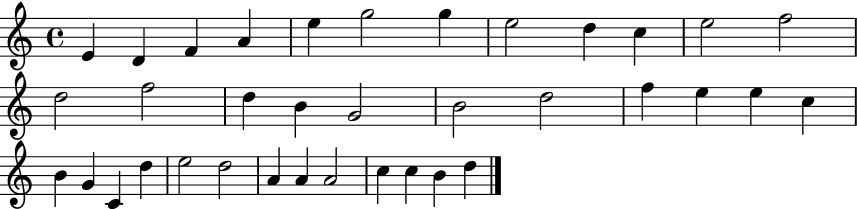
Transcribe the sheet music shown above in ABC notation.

X:1
T:
M:C
L:1/8
K:C
E2 D2 F2 A2 | e2 g4 g2 | e4 d2 c2 | e4 f4 |
d4 f4 | d2 B2 G4 | B4 d4 | f2 e2 e2 c2 |
B2 G2 C2 d2 | e4 d4 | A2 A2 A4 | c2 c2 B2 d2 |]